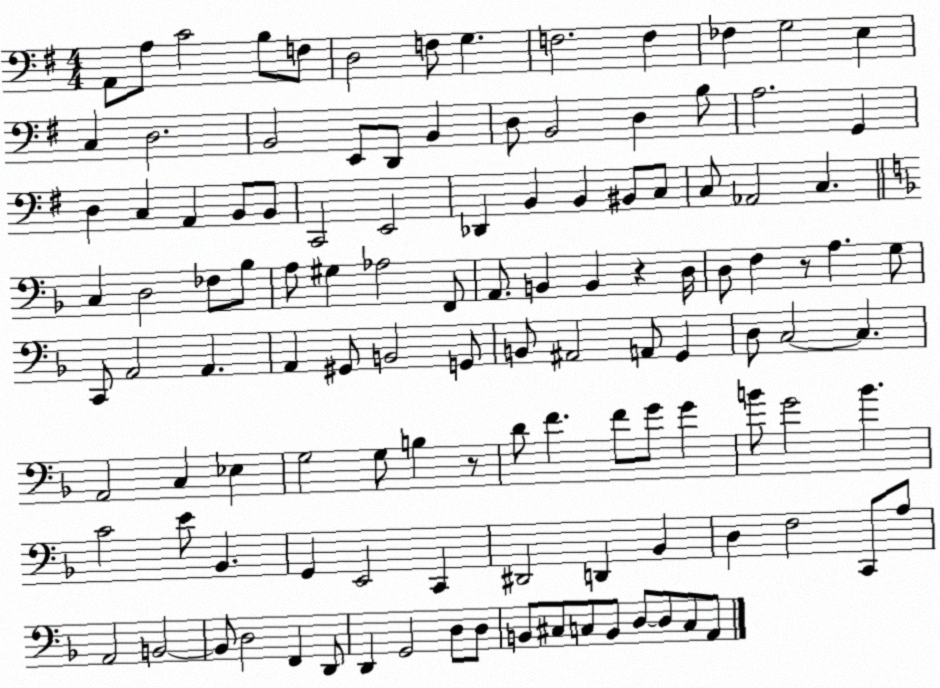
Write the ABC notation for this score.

X:1
T:
M:4/4
L:1/8
K:G clef=bass
A,, A, C4 B, =F, | D,4 =F, G,3 | =F,6 =F,2 | _F,2 G,4 E,2 |
C,2 D,6 | B,,4 E,, D,, B,,2 | D, B,,4 D,2 B, | A,6 G,,2 |
D,2 C,2 A,,2 B,, B,, | C,,4 E,,4 | _D,,2 B,,2 B,,2 ^B,, C, | C, _A,,4 C,3 ||
K:F clef=bass
C,2 D,4 _F, B, | A, ^G,2 _A,4 F,, | A,,3/2 =B,,2 =B,,2 z2 D,/2 | D, F,2 z A,3 G, |
C,, A,,4 A,,3 | A,,2 ^G,, =B,,4 =G,, | =B,, ^A,,4 =A,, G,,2 | D, C,4- C,3 |
A,,4 C,2 _E,2 | G,4 G, =B,2 z | D F3 F G G2 | =B G4 =B3 |
C4 E B,,3 | G,,2 E,,4 C,,2 | ^D,,4 =D,,2 B,,2 | D,2 F,4 C,, A, |
A,,4 =B,,4- | =B,, D,4 F,,2 D,, | D,,2 G,,4 D, D, | =B,, ^C, =C, =B,, D,- D, =C, A,, |]